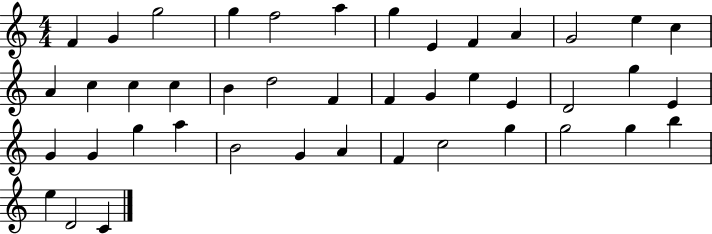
X:1
T:
M:4/4
L:1/8
K:C
F2 G2 g4 | g2 f4 a2 | g2 E2 F2 A2 | G4 e2 c2 |
A2 c2 c2 c2 | B2 d4 F2 | F2 G2 e2 E2 | D4 g2 E2 |
G2 G2 g2 a2 | B4 G2 A2 | F2 c4 g2 | g4 g2 b2 |
e2 D4 C2 |]